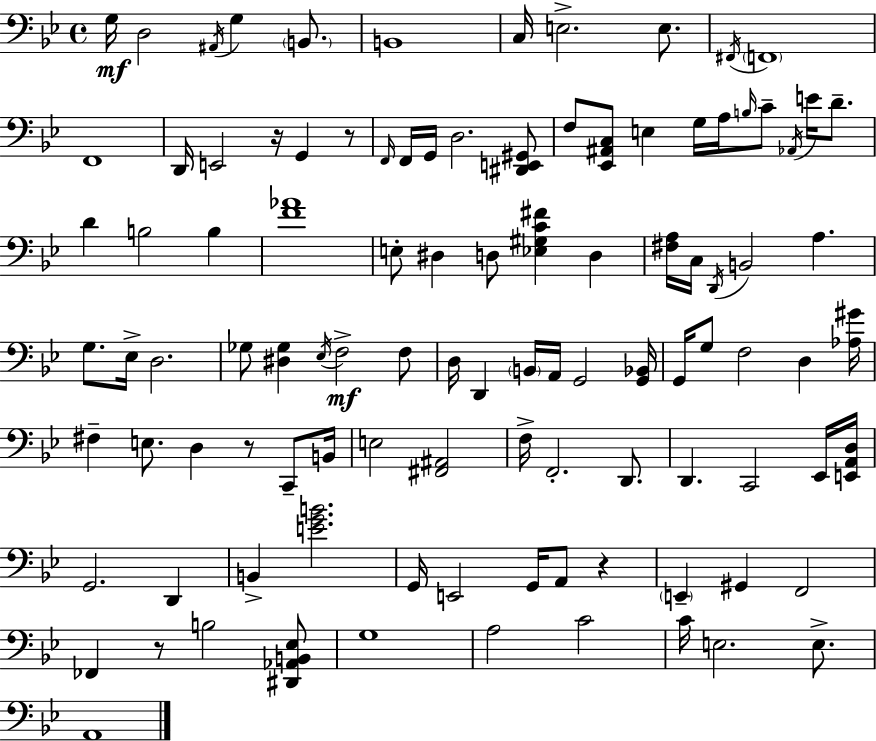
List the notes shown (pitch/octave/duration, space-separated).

G3/s D3/h {A#2/s} G3/q B2/e. B2/w C3/s E3/h. E3/e. {F#2/s} F2/w F2/w D2/s E2/h R/s G2/q R/e {F2/s} F2/s G2/s D3/h. [D#2,E2,G#2]/e F3/e [Eb2,A#2,C3]/e E3/q G3/s A3/s {B3/s} C4/e {Ab2/s} E4/s D4/e. D4/q B3/h B3/q [F4,Ab4]/w E3/e D#3/q D3/e [Eb3,G#3,C4,F#4]/q D3/q [F#3,A3]/s C3/s {D2/s} B2/h A3/q. G3/e. Eb3/s D3/h. Gb3/e [D#3,Gb3]/q {Eb3/s} F3/h F3/e D3/s D2/q B2/s A2/s G2/h [G2,Bb2]/s G2/s G3/e F3/h D3/q [Ab3,G#4]/s F#3/q E3/e. D3/q R/e C2/e B2/s E3/h [F#2,A#2]/h F3/s F2/h. D2/e. D2/q. C2/h Eb2/s [E2,A2,D3]/s G2/h. D2/q B2/q [E4,G4,B4]/h. G2/s E2/h G2/s A2/e R/q E2/q G#2/q F2/h Fb2/q R/e B3/h [D#2,Ab2,B2,Eb3]/e G3/w A3/h C4/h C4/s E3/h. E3/e. A2/w